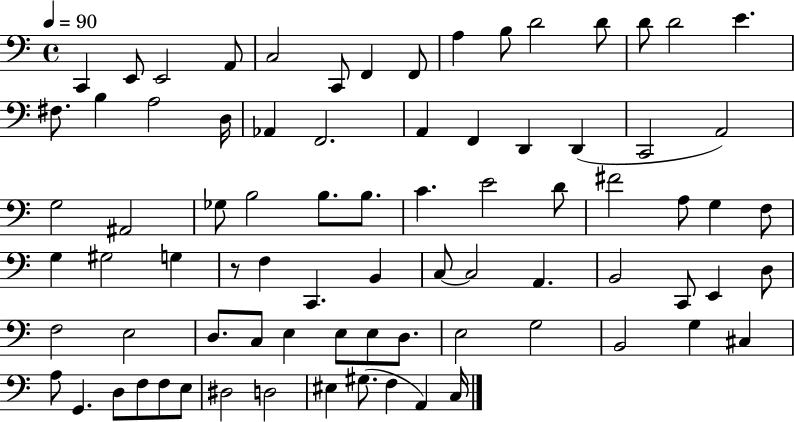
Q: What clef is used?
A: bass